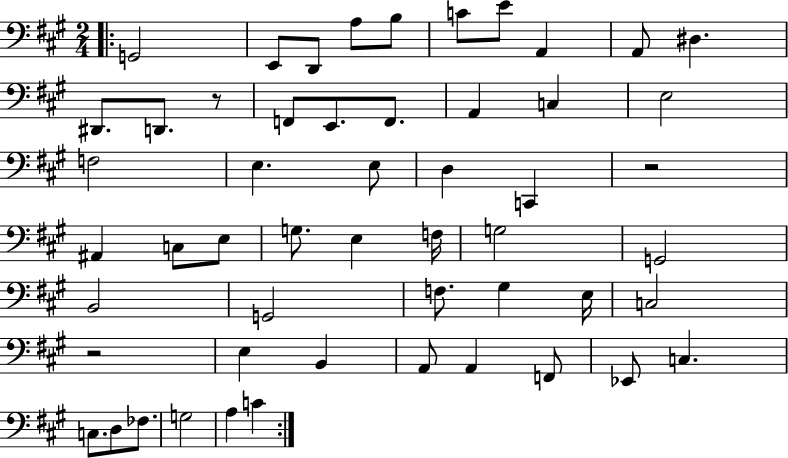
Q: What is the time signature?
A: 2/4